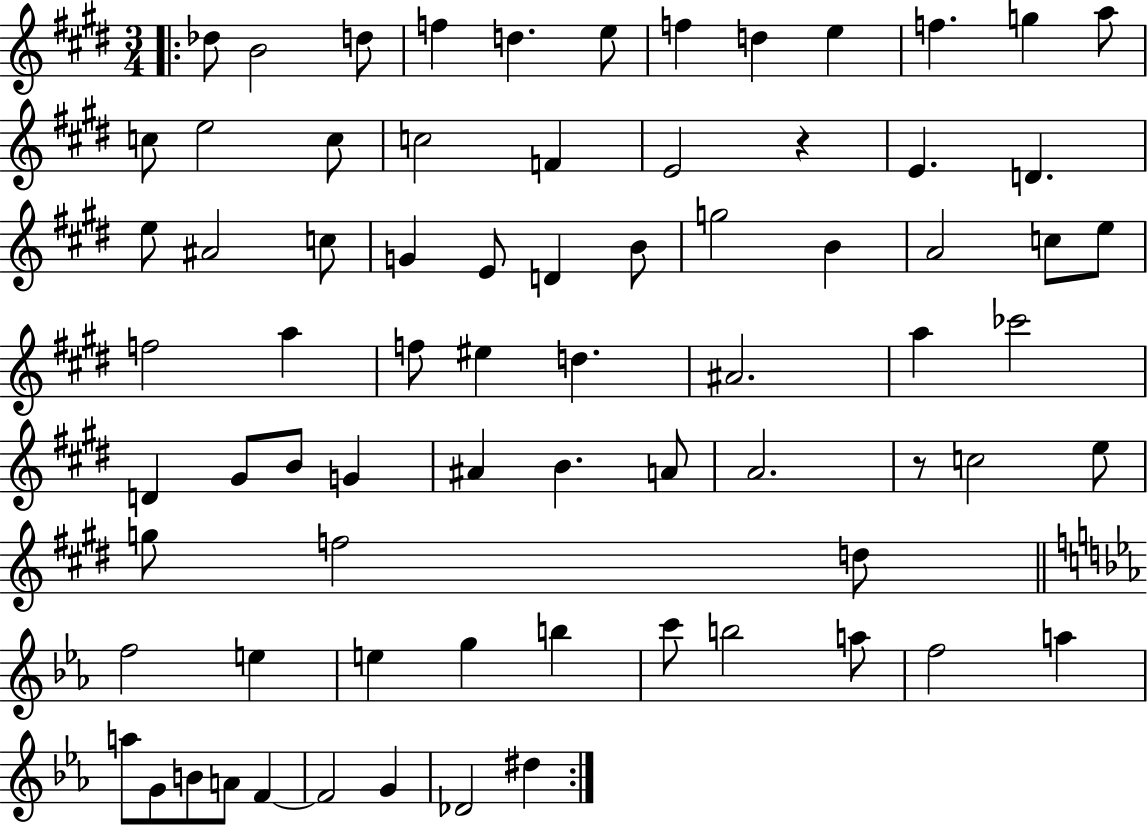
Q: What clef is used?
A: treble